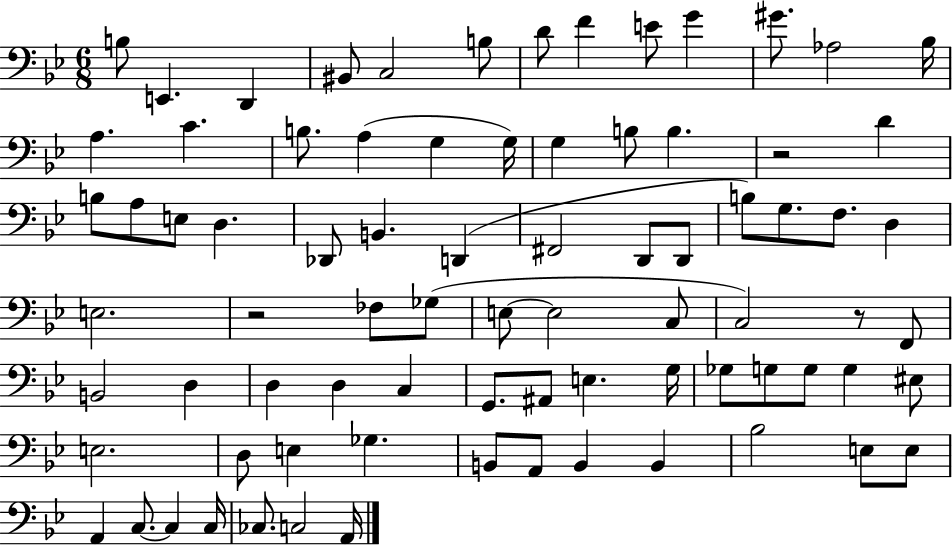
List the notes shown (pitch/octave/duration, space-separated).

B3/e E2/q. D2/q B#2/e C3/h B3/e D4/e F4/q E4/e G4/q G#4/e. Ab3/h Bb3/s A3/q. C4/q. B3/e. A3/q G3/q G3/s G3/q B3/e B3/q. R/h D4/q B3/e A3/e E3/e D3/q. Db2/e B2/q. D2/q F#2/h D2/e D2/e B3/e G3/e. F3/e. D3/q E3/h. R/h Fb3/e Gb3/e E3/e E3/h C3/e C3/h R/e F2/e B2/h D3/q D3/q D3/q C3/q G2/e. A#2/e E3/q. G3/s Gb3/e G3/e G3/e G3/q E#3/e E3/h. D3/e E3/q Gb3/q. B2/e A2/e B2/q B2/q Bb3/h E3/e E3/e A2/q C3/e. C3/q C3/s Cb3/e. C3/h A2/s